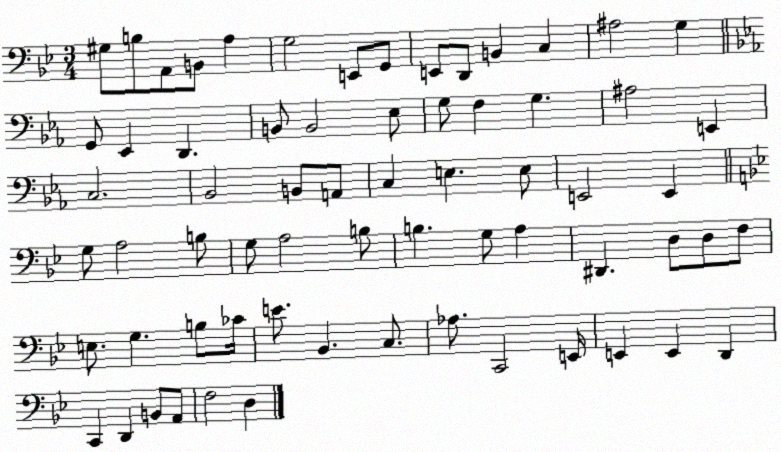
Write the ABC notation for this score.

X:1
T:
M:3/4
L:1/8
K:Bb clef=bass
^G, =B, A,, =B,, A,2 | G,4 =E,, G,, | =E,, D,, =B,,2 C,2 | ^A,4 G,2 ||
K:Cm clef=bass
G,, E,,2 D,,3 | =B,, =B,,4 E, | G, F,2 G,3 | ^A,4 =E,,2 |
C,6 | B,,4 =B,, =A,, | C,2 =E,3 =E, | =E,,4 =E,,2 ||
K:Bb clef=bass
G, A,4 =B, | G, A,4 =B, | =B,3 G, A,2 | ^D,,3 =D, =D, F, |
=E,3/2 G,3 =B, _C/2 | =E3/2 B,,3 C,3/2 | _A,3/2 C,,4 =E,,/2 | =E,,2 =E,,2 D,,2 |
C,,2 D,,2 =B,, A,, | F,4 D,2 |]